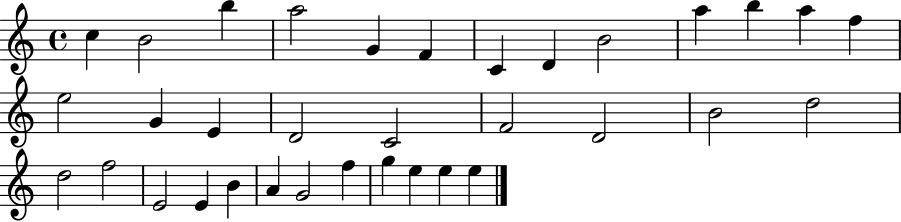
{
  \clef treble
  \time 4/4
  \defaultTimeSignature
  \key c \major
  c''4 b'2 b''4 | a''2 g'4 f'4 | c'4 d'4 b'2 | a''4 b''4 a''4 f''4 | \break e''2 g'4 e'4 | d'2 c'2 | f'2 d'2 | b'2 d''2 | \break d''2 f''2 | e'2 e'4 b'4 | a'4 g'2 f''4 | g''4 e''4 e''4 e''4 | \break \bar "|."
}